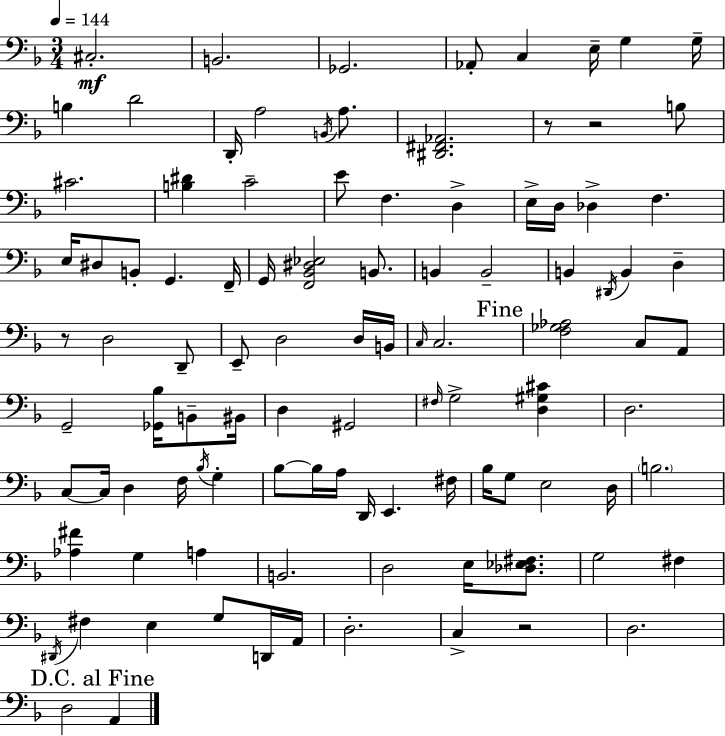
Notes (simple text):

C#3/h. B2/h. Gb2/h. Ab2/e C3/q E3/s G3/q G3/s B3/q D4/h D2/s A3/h {B2/s} A3/e. [D#2,F#2,Ab2]/h. R/e R/h B3/e C#4/h. [B3,D#4]/q C4/h E4/e F3/q. D3/q E3/s D3/s Db3/q F3/q. E3/s D#3/e B2/e G2/q. F2/s G2/s [F2,Bb2,D#3,Eb3]/h B2/e. B2/q B2/h B2/q {D#2/s} B2/q D3/q R/e D3/h D2/e E2/e D3/h D3/s B2/s {C3/s} C3/h. [F3,Gb3,Ab3]/h C3/e A2/e G2/h [Gb2,Bb3]/s B2/e B#2/s D3/q G#2/h {F#3/s} G3/h [D3,G#3,C#4]/q D3/h. C3/e C3/s D3/q F3/s {Bb3/s} G3/q Bb3/e Bb3/s A3/s D2/s E2/q. F#3/s Bb3/s G3/e E3/h D3/s B3/h. [Ab3,F#4]/q G3/q A3/q B2/h. D3/h E3/s [Db3,Eb3,F#3]/e. G3/h F#3/q {D#2/s} F#3/q E3/q G3/e D2/s A2/s D3/h. C3/q R/h D3/h. D3/h A2/q